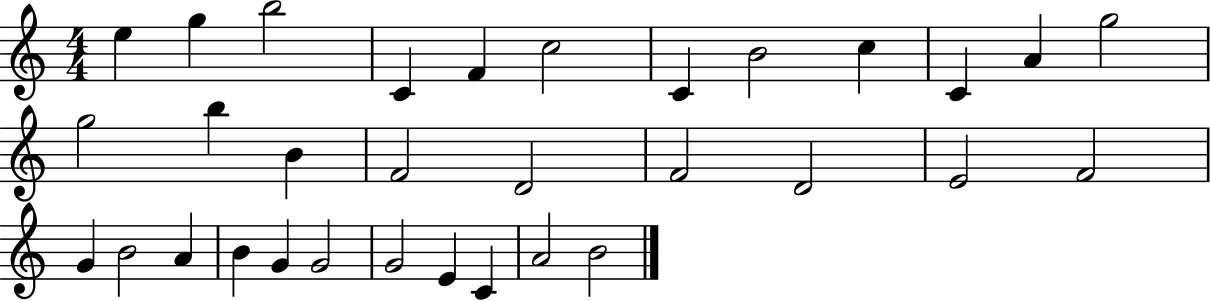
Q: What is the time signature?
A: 4/4